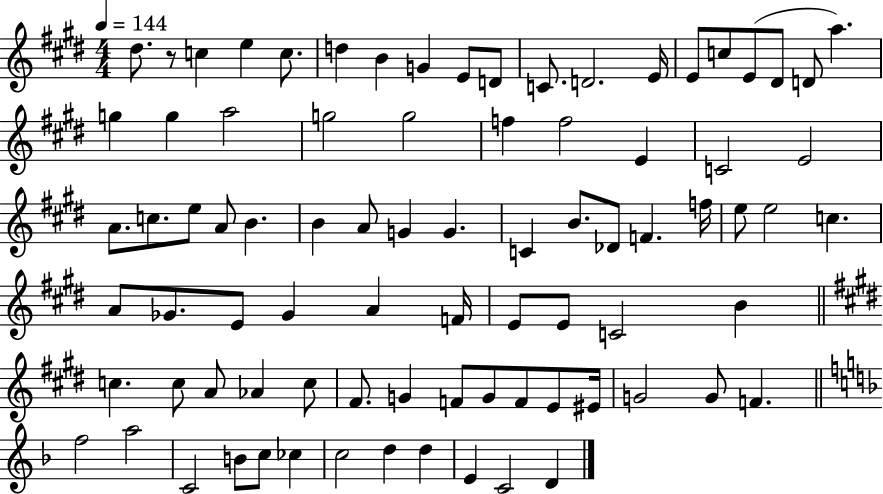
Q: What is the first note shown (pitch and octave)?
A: D#5